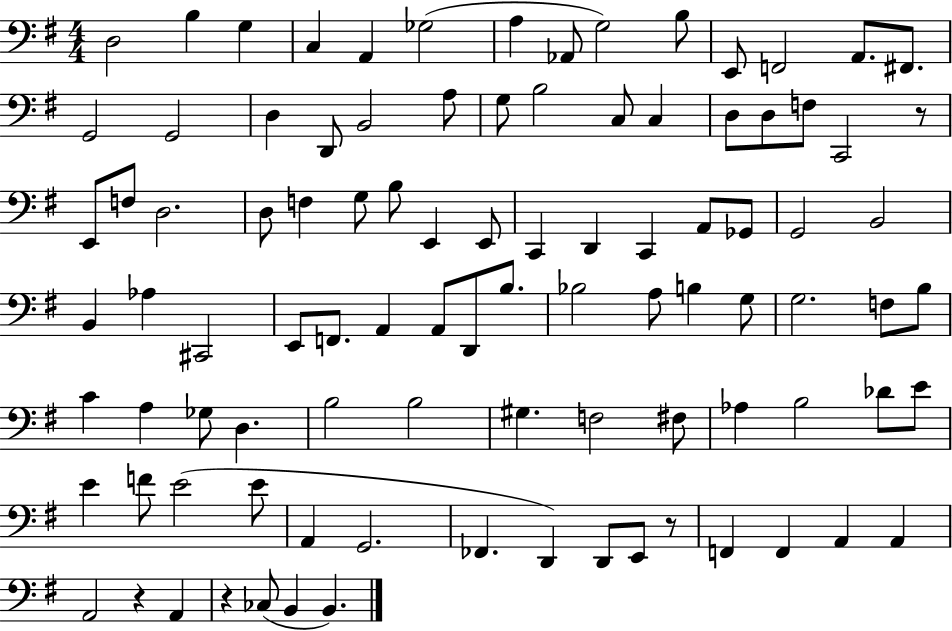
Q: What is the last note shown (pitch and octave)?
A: B2